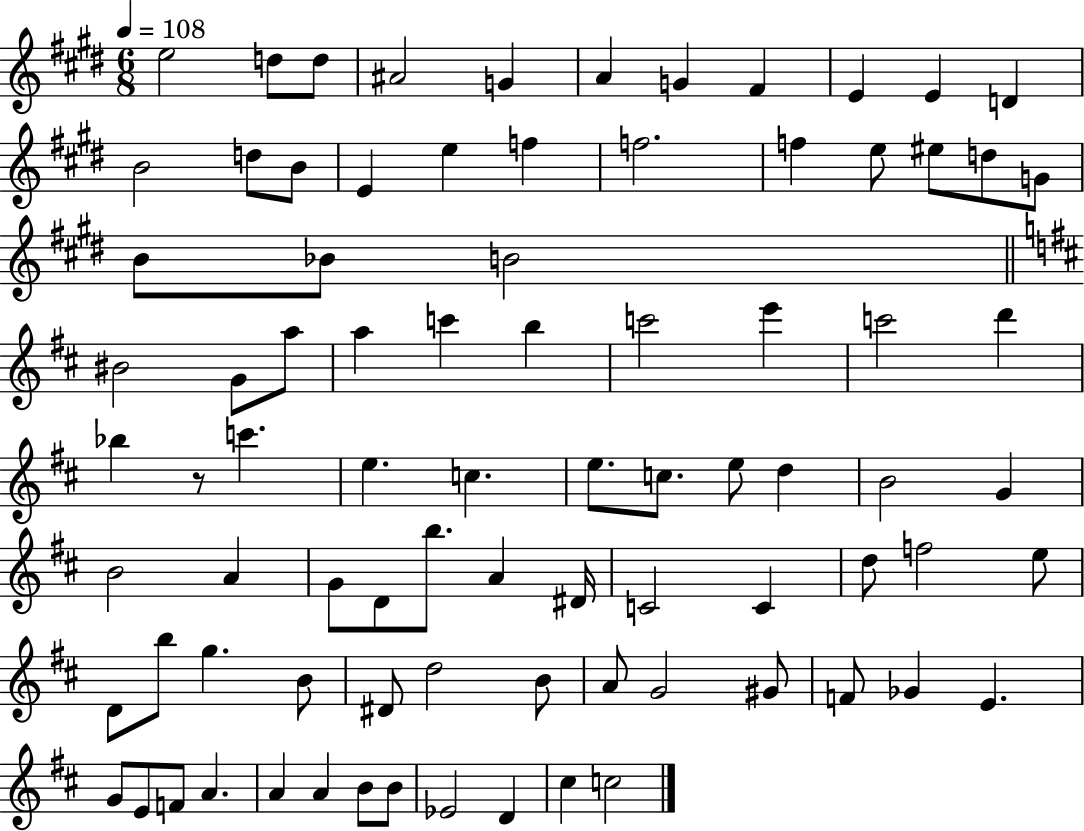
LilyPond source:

{
  \clef treble
  \numericTimeSignature
  \time 6/8
  \key e \major
  \tempo 4 = 108
  e''2 d''8 d''8 | ais'2 g'4 | a'4 g'4 fis'4 | e'4 e'4 d'4 | \break b'2 d''8 b'8 | e'4 e''4 f''4 | f''2. | f''4 e''8 eis''8 d''8 g'8 | \break b'8 bes'8 b'2 | \bar "||" \break \key d \major bis'2 g'8 a''8 | a''4 c'''4 b''4 | c'''2 e'''4 | c'''2 d'''4 | \break bes''4 r8 c'''4. | e''4. c''4. | e''8. c''8. e''8 d''4 | b'2 g'4 | \break b'2 a'4 | g'8 d'8 b''8. a'4 dis'16 | c'2 c'4 | d''8 f''2 e''8 | \break d'8 b''8 g''4. b'8 | dis'8 d''2 b'8 | a'8 g'2 gis'8 | f'8 ges'4 e'4. | \break g'8 e'8 f'8 a'4. | a'4 a'4 b'8 b'8 | ees'2 d'4 | cis''4 c''2 | \break \bar "|."
}